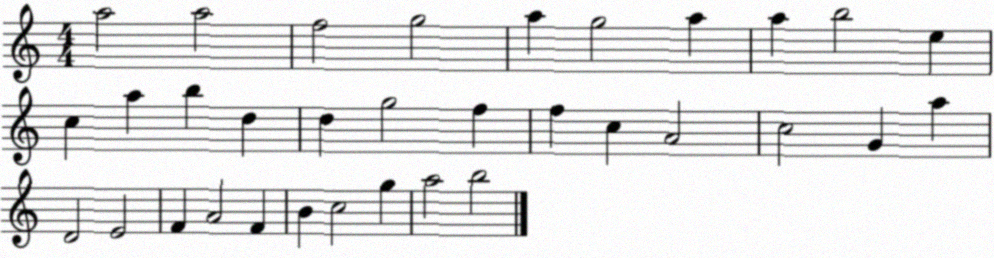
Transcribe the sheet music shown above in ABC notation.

X:1
T:
M:4/4
L:1/8
K:C
a4 a4 | f4 g4 | a2 g4 a2 | a2 b4 e2 |
c2 a2 b2 d2 | d2 g4 f2 | f2 c2 A4 | c4 G2 a2 |
D4 E4 | F2 A4 F2 | B2 c4 g2 | a4 b4 |]